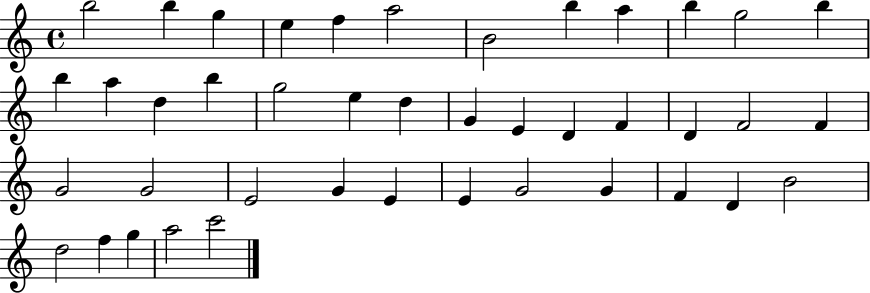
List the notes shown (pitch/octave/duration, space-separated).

B5/h B5/q G5/q E5/q F5/q A5/h B4/h B5/q A5/q B5/q G5/h B5/q B5/q A5/q D5/q B5/q G5/h E5/q D5/q G4/q E4/q D4/q F4/q D4/q F4/h F4/q G4/h G4/h E4/h G4/q E4/q E4/q G4/h G4/q F4/q D4/q B4/h D5/h F5/q G5/q A5/h C6/h